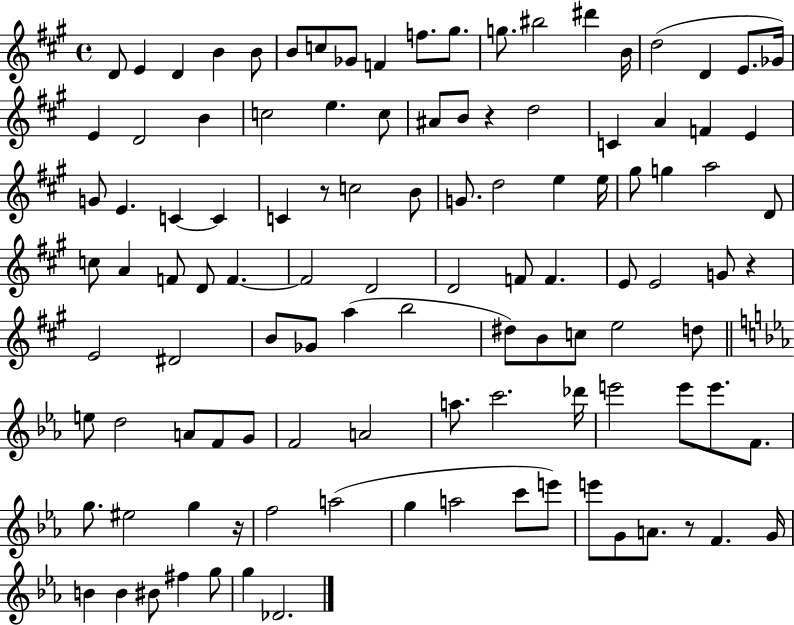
X:1
T:
M:C
L:1/8
K:A
D E2 D2 B2 B | B =c _G =F2 =f3/2 ^g3/2 | =g3/2 ^b4 ^d'2 =B/2 | (d4 D2 E3/2 _G/2) |
E2 D4 B2 | =c4 e3 =c | ^A B z2 d4 | =C2 A2 =F2 E2 |
=G E3 =C2- =C2 | =C2 z =c4 B | =G3/2 d4 e2 e/2 | g =g2 a4 D |
=c A2 =F D =F3- | =F4 D4 | D4 =F =F3 | E E4 =G z2 |
E4 ^D4 | B _G (a2 b4 | ^d) B =c e4 =d ||
K:Cm
=e d4 =A F G | F4 =A4 | =a3/2 c'6 _d'/2 | =e'4 =e' =e'3/2 F3/2 |
g3/2 ^e4 g2 z/2 | f4 (=a4 | g2 =a4 c' =e') | =e' G =A3/2 z F3 G/2 |
=B2 =B2 ^B ^f2 g | g2 _D6 |]